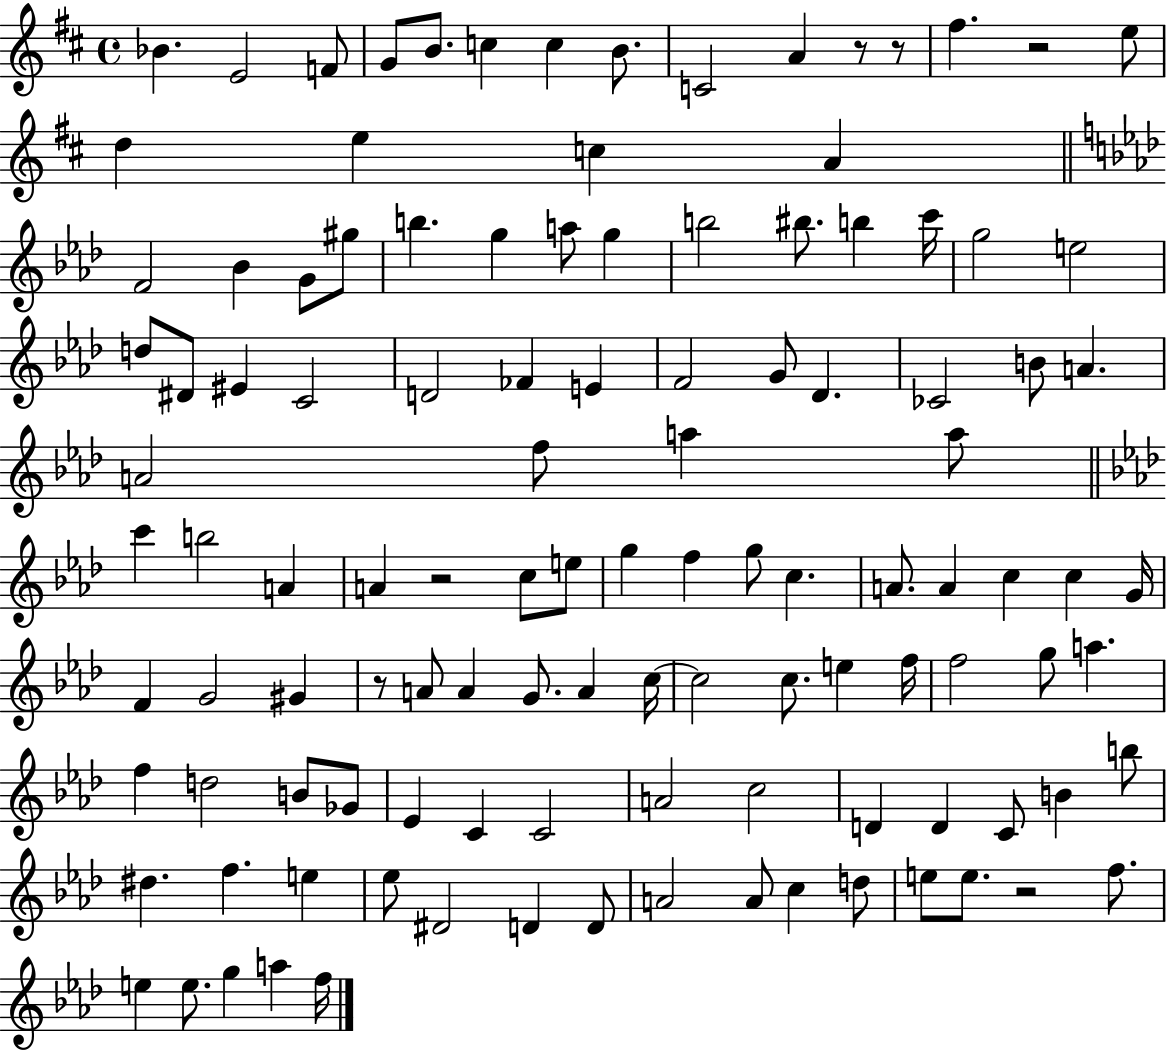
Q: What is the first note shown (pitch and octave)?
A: Bb4